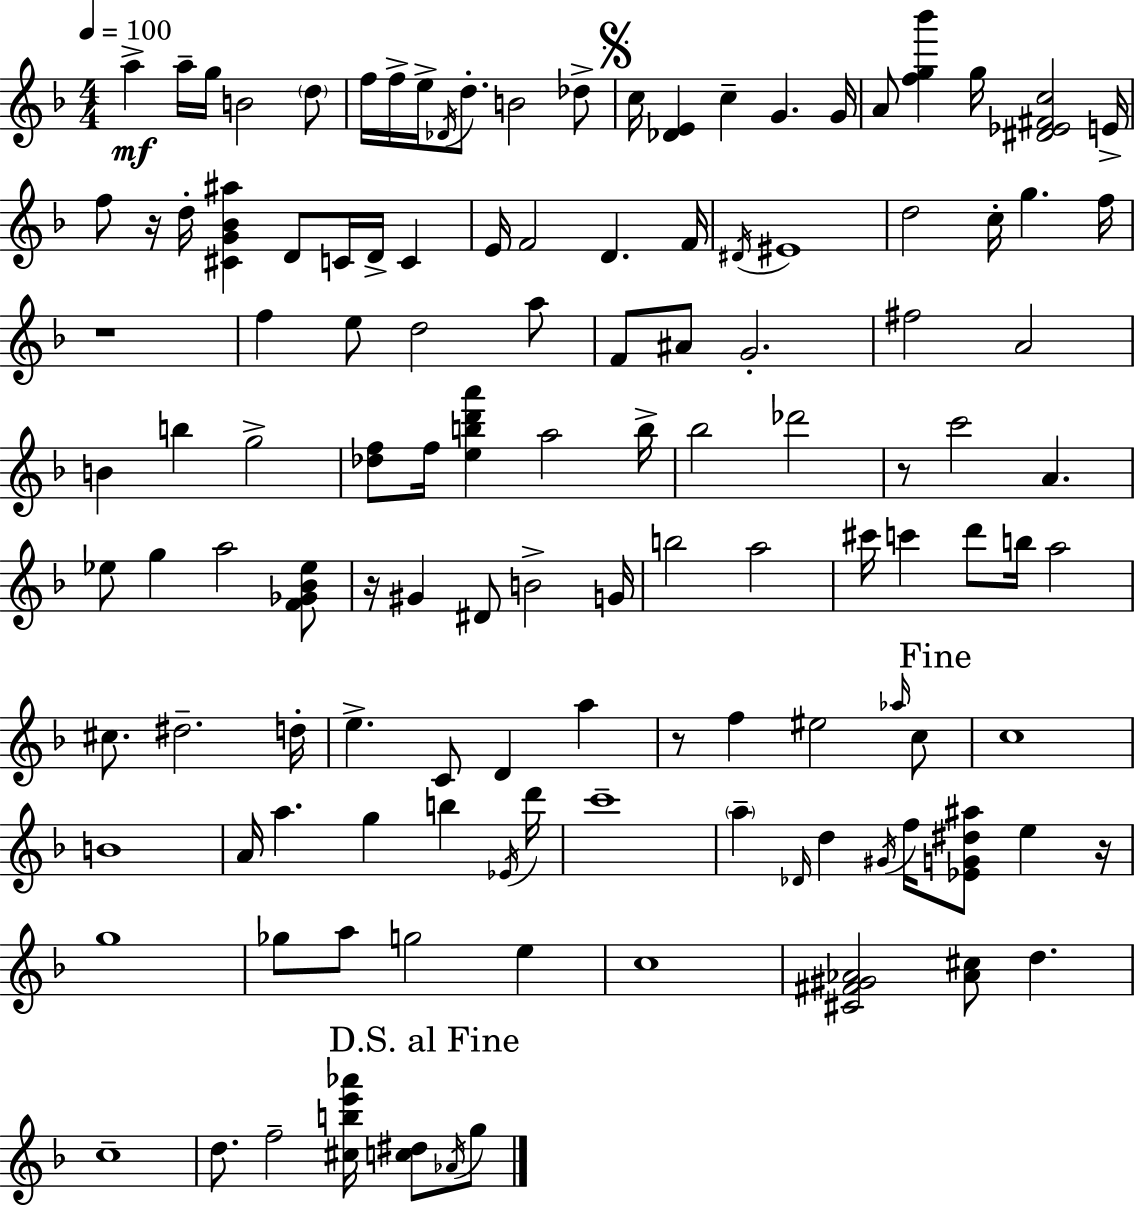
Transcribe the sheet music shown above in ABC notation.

X:1
T:
M:4/4
L:1/8
Q:1/4=100
K:Dm
!mf!!accent!a2 !tenuto!a/2 g/2 =B4 d | f/2 !accent!f/2 !accent!e/2 {/_D/2} .=d3/2 =B4 !accent!_d !segno!| c/2 [_DE]2 !tenuto!c2 G3 G/2 | A [fgb']2 g/2 [^D_E^Fc]4 !accent!=E/2 |
f z/2 .d/2 [^CGB^a]2 D =C/2 !accent!D/2 =C2 | E/2 F4 D3 F/2 | {/^D/2} ^E8 | d4 .c/2 g3 f/2 |
z8 | f2 e d4 a | F ^A .G6 | ^f4 A4 |
=B2 =b2 !accent!g4 | [_df] f/2 [e=b=d'a']2 a4 !accent!=b/2 | b4 _d'4 | z c'4 A3 |
_e g2 a4 [F_GB_e] | z/2 ^G2 ^D !accent!=B4 =G/2 | =b4 a4 | ^c'/2 =c'2 d' =b/2 a4 |
^c3/2 !tenuto!^d6 .=d/2 | !accent!e3 C D2 a2 | z f2 ^e4 {_a/2} c "^Fine"| c8 |
=B8 | A/2 a3 g2 =b2 {/_E/2} d'/2 | !tenuto!c'8 | !tenuto!a2 {_D/2} =d2 {/^G/2} f/2 [_E=G^d^a] =e2 z/2 |
g8 | _g a =g4 e2 | c8 | [^C^F^G_A]4 [_A^c] d3 |
!tenuto!c8 | d3/2 !tenuto!f4 [^c=be'_a']/2 [=c^d] {/_A/2} g "^D.S. al Fine"|]